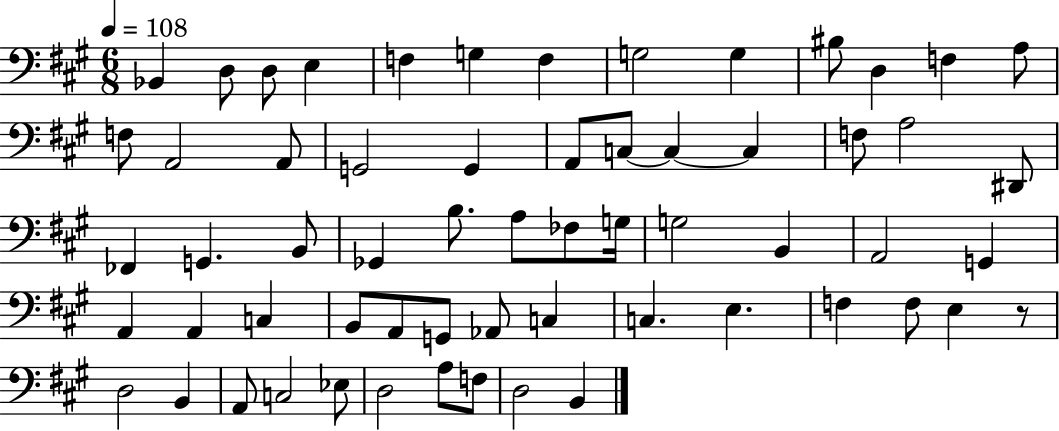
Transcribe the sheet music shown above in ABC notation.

X:1
T:
M:6/8
L:1/8
Q:1/4=108
K:A clef=bass
_B,,2 D, D, E,2 | =F,2 =G,2 =F,2 | =G,4 =G,2 | ^B, D,2 =F,2 A, |
=F, A,,4 A,, | =G,,4 =G,,2 | A,, =C,- =C,2- =C,2 | =F, A,4 ^D,, |
_F,,2 =G,,3 B,, | _G,,2 B,3/2 A, _F, =G,/2 | =G,4 B,,2 | A,,4 =G,,2 |
A,,2 A,,2 =C,2 | B,, A,, =G,, _A,, =C,2 | =C,3 E,3 | =F,2 =F, E,2 z |
D,4 B,,2 | A,, =C,4 _E, | D,4 A, =F, | D,4 B,,2 |]